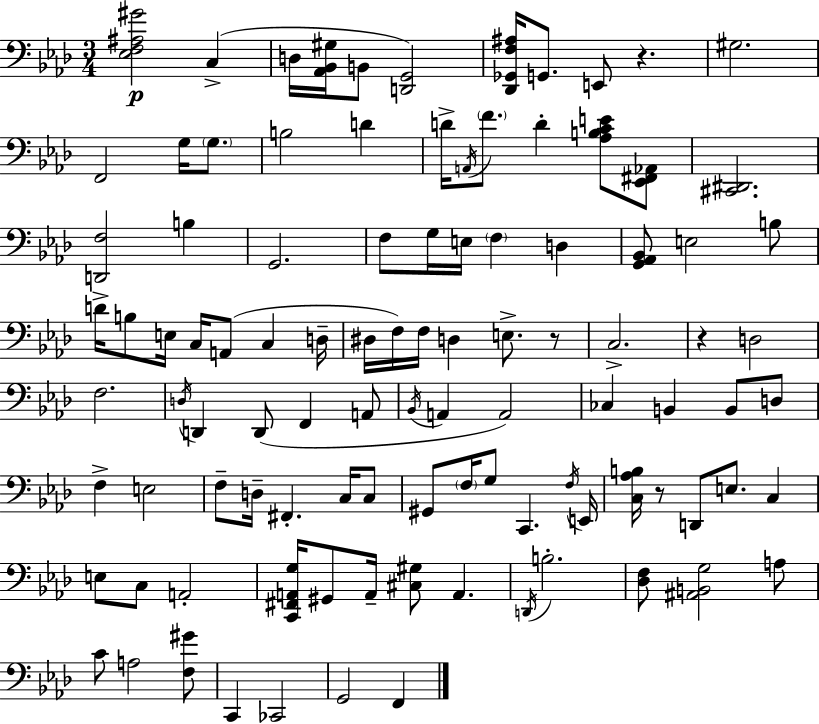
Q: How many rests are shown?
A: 4